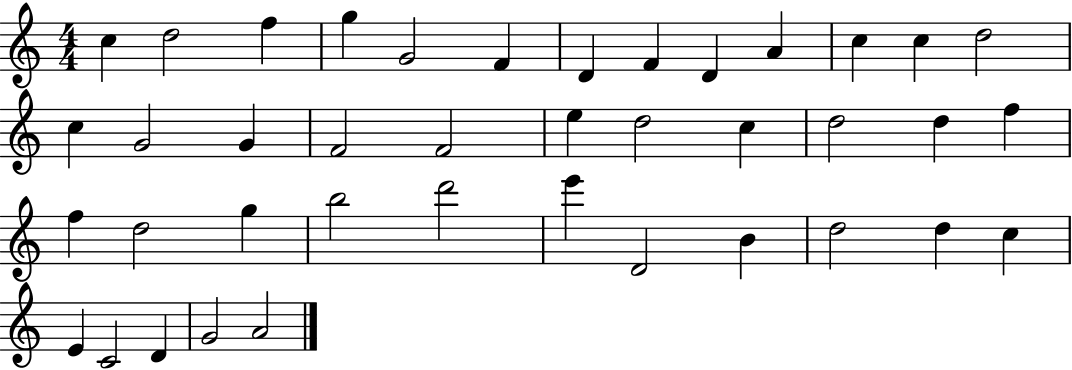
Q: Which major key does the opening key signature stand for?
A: C major